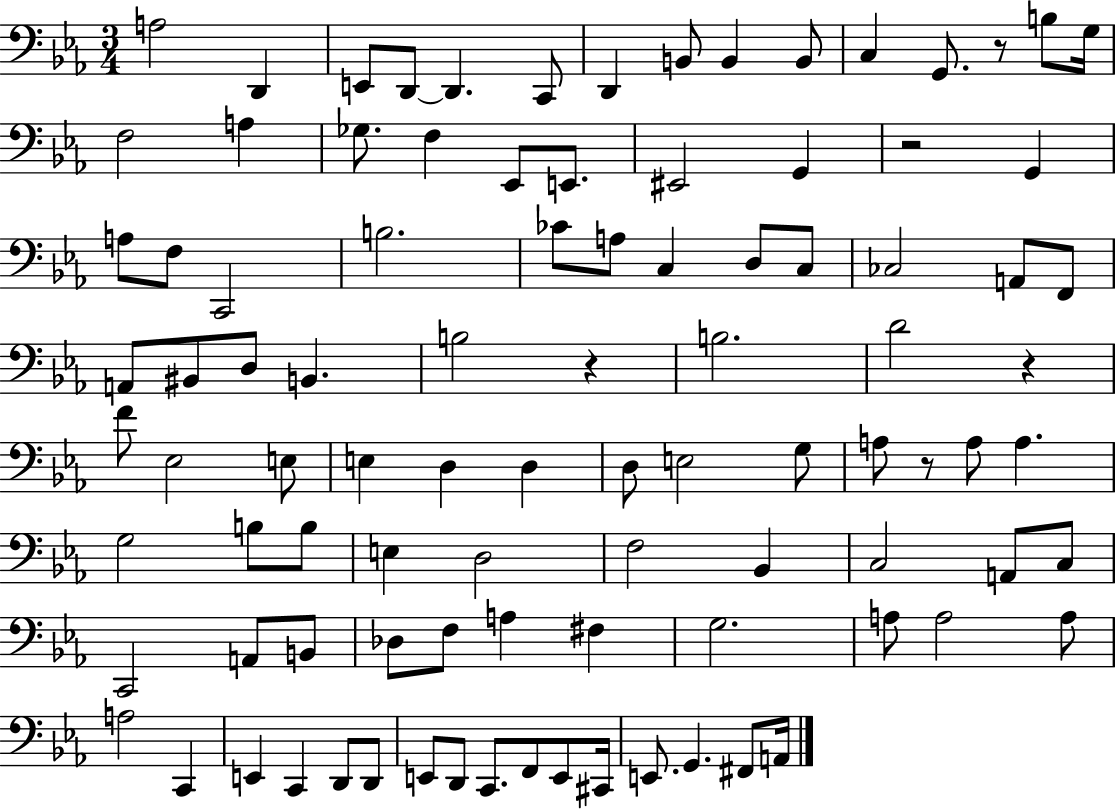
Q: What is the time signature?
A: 3/4